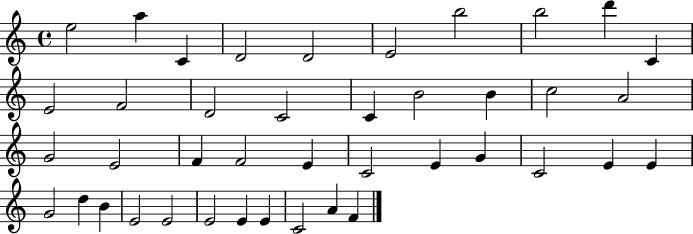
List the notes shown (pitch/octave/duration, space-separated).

E5/h A5/q C4/q D4/h D4/h E4/h B5/h B5/h D6/q C4/q E4/h F4/h D4/h C4/h C4/q B4/h B4/q C5/h A4/h G4/h E4/h F4/q F4/h E4/q C4/h E4/q G4/q C4/h E4/q E4/q G4/h D5/q B4/q E4/h E4/h E4/h E4/q E4/q C4/h A4/q F4/q